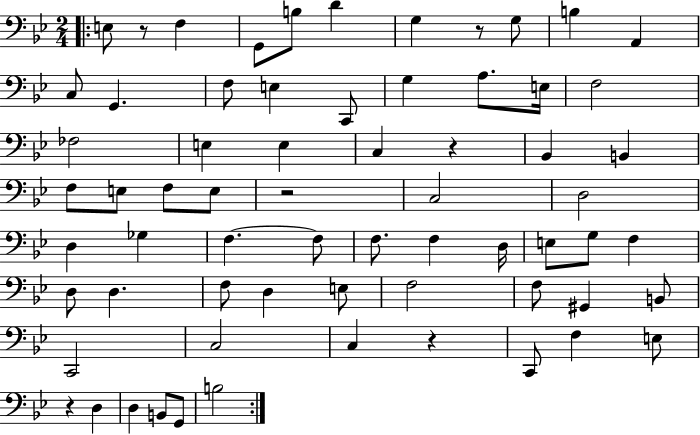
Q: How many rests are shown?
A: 6